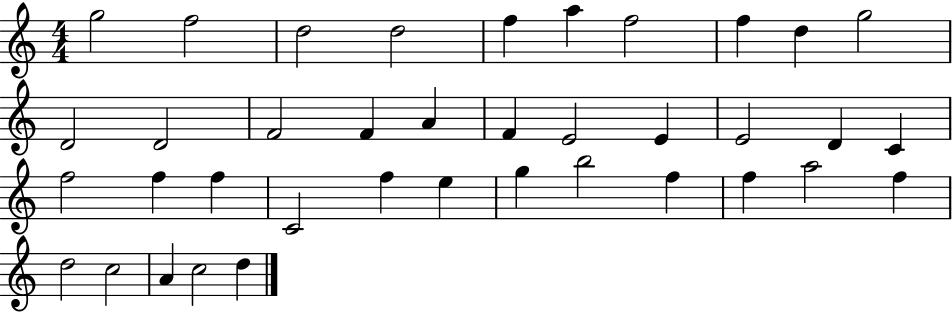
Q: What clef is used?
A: treble